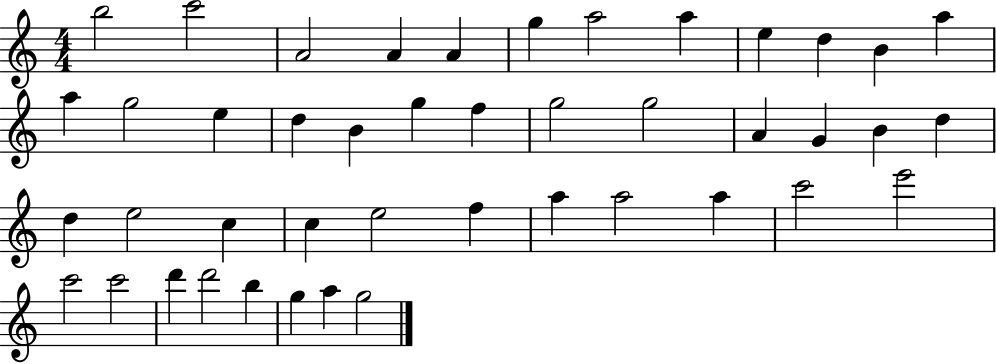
{
  \clef treble
  \numericTimeSignature
  \time 4/4
  \key c \major
  b''2 c'''2 | a'2 a'4 a'4 | g''4 a''2 a''4 | e''4 d''4 b'4 a''4 | \break a''4 g''2 e''4 | d''4 b'4 g''4 f''4 | g''2 g''2 | a'4 g'4 b'4 d''4 | \break d''4 e''2 c''4 | c''4 e''2 f''4 | a''4 a''2 a''4 | c'''2 e'''2 | \break c'''2 c'''2 | d'''4 d'''2 b''4 | g''4 a''4 g''2 | \bar "|."
}